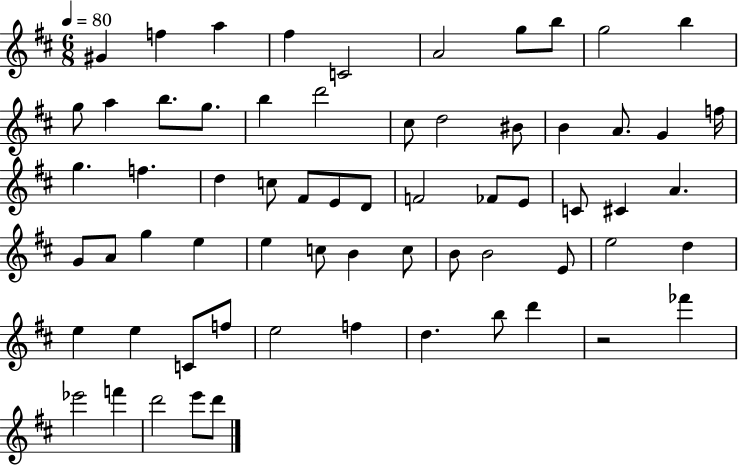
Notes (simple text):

G#4/q F5/q A5/q F#5/q C4/h A4/h G5/e B5/e G5/h B5/q G5/e A5/q B5/e. G5/e. B5/q D6/h C#5/e D5/h B#4/e B4/q A4/e. G4/q F5/s G5/q. F5/q. D5/q C5/e F#4/e E4/e D4/e F4/h Fb4/e E4/e C4/e C#4/q A4/q. G4/e A4/e G5/q E5/q E5/q C5/e B4/q C5/e B4/e B4/h E4/e E5/h D5/q E5/q E5/q C4/e F5/e E5/h F5/q D5/q. B5/e D6/q R/h Fb6/q Eb6/h F6/q D6/h E6/e D6/e